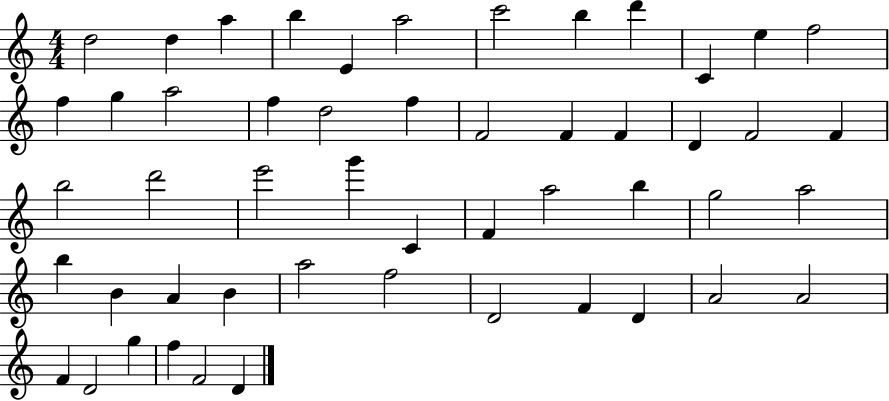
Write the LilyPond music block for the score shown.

{
  \clef treble
  \numericTimeSignature
  \time 4/4
  \key c \major
  d''2 d''4 a''4 | b''4 e'4 a''2 | c'''2 b''4 d'''4 | c'4 e''4 f''2 | \break f''4 g''4 a''2 | f''4 d''2 f''4 | f'2 f'4 f'4 | d'4 f'2 f'4 | \break b''2 d'''2 | e'''2 g'''4 c'4 | f'4 a''2 b''4 | g''2 a''2 | \break b''4 b'4 a'4 b'4 | a''2 f''2 | d'2 f'4 d'4 | a'2 a'2 | \break f'4 d'2 g''4 | f''4 f'2 d'4 | \bar "|."
}